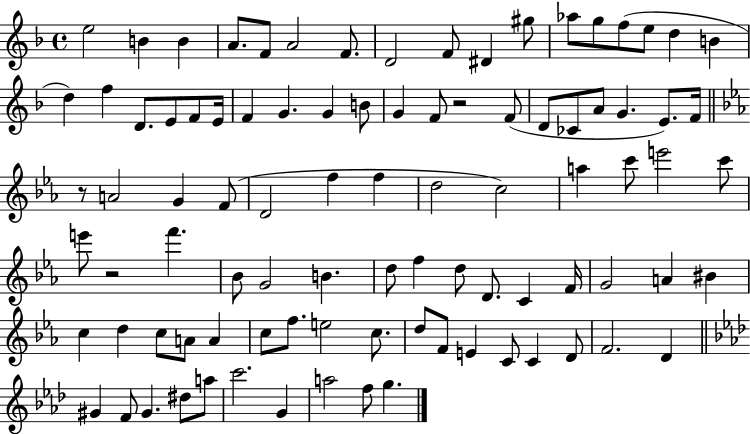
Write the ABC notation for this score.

X:1
T:
M:C
L:1/8
K:F
e4 =B2 =B2 | A3/2 F A4 F3/2 | D4 F ^D2 ^g | _a g (f e d2 =B2 |
d2) f2 D3/2 E F E/2 | F2 G3 G2 =B | G2 F z4 (F | D _C A G3 E3/2) F/2 ||
K:Cm
z =A4 G2 (F | D4 f2 f2 | d4 c4) | =a2 c' =e'4 c' |
=e' z4 f'3 | B G4 =B3 | d f2 d D3/2 C2 F/2 | G4 =A2 ^B2 |
c2 d2 c =A =A2 | c f3/2 =e4 c3/2 | d F =E2 C C2 D | F6 D2 ||
K:Ab
^G2 F ^G3 ^d =a | c'6 G2 | =a4 f g3 |]